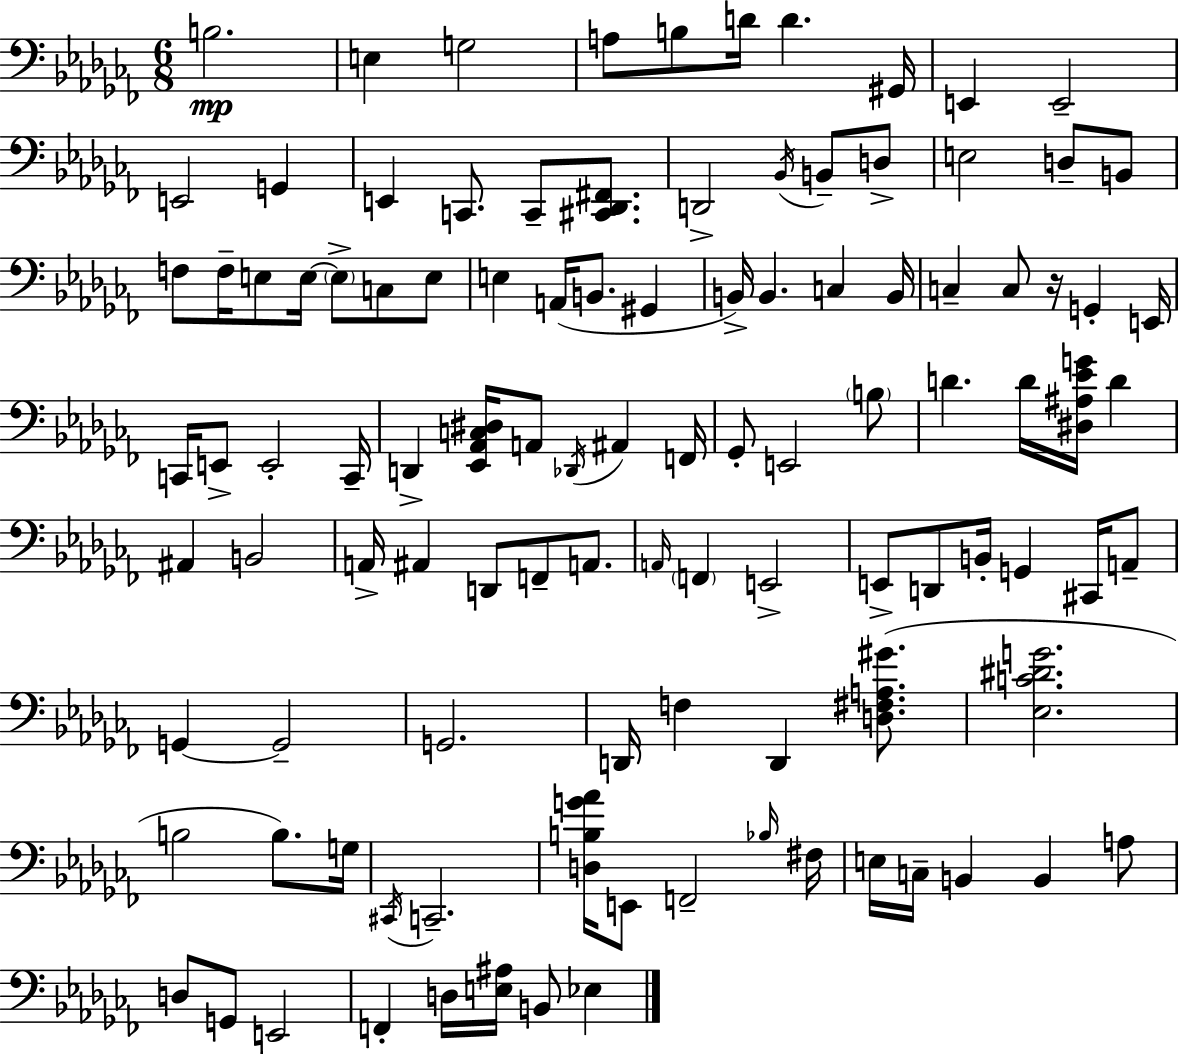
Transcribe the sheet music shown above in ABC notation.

X:1
T:
M:6/8
L:1/8
K:Abm clef=bass
!mp!=B,6 | =E,2 =G,4 | =A, =B, =D/2 =D3 ^G,,/2 | =E,,2 !tenuto!=E,,4 |
=E,,4 =G,,2 | =E,,2 =C,,3/2 !tenuto!=C,, [^C,,D,,^F,,]3/2 | !accent!=D,,4 {/B,,/2} !tenuto!=B,, !accent!=D, | =E,4 !tenuto!=D, =B,, |
=F, !tenuto!=F,/2 =E, =E,/2- !accent!=E, =C, =E, | =E,2 (=A,,/2 =B,,3/2 ^G,,2 | !accent!=B,,/2) =B,,3 =C,2 =B,,/2 | !tenuto!=C,2 =C, z/2 .=G,,2 =E,,/2 |
=C,,/2 !accent!=E,, .=E,,4 !tenuto!=C,,/2 | !accent!=D,,2 [E,,A,,=C,^D,]/2 =A,, {/_D,,/2} ^A,,2 =F,,/2 | .G,, =E,,4 =B, | =D3 =D/2 [^D,^A,E=G]/2 =D2 |
^A,,2 =B,,4 | !accent!=A,,/2 ^A,,2 =D,, !tenuto!=F,, =A,,3/2 | {=A,,/2} =F,,2 !accent!=E,,4 | !accent!=E,, =D,, .=B,,/2 =G,,2 ^C,,/2 !tenuto!=A,, |
=G,,2- !tenuto!=G,,4 | =G,,6 | =D,,/2 =F,2 =D,,2 ([=D,^F,=A,^G]3/2 | [E,=C^D=G]6 |
=B,4 =B,3/2) =G,/2 | {/^C,,/2} !tenuto!=C,,6 | [=D,=B,=GA]/2 =E,, !tenuto!=F,,4 {_B,/2} ^F,/2 | =E,/2 !tenuto!=C,/2 =B,,2 =B,,2 =A, |
=D, =G,, =E,,4 | .=F,,2 =D,/2 [=E,^A,]/2 =B,, _E,2 |]